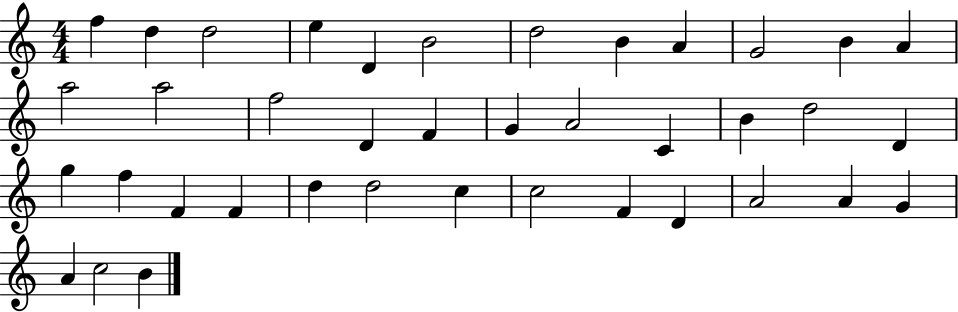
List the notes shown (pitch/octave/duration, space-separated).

F5/q D5/q D5/h E5/q D4/q B4/h D5/h B4/q A4/q G4/h B4/q A4/q A5/h A5/h F5/h D4/q F4/q G4/q A4/h C4/q B4/q D5/h D4/q G5/q F5/q F4/q F4/q D5/q D5/h C5/q C5/h F4/q D4/q A4/h A4/q G4/q A4/q C5/h B4/q